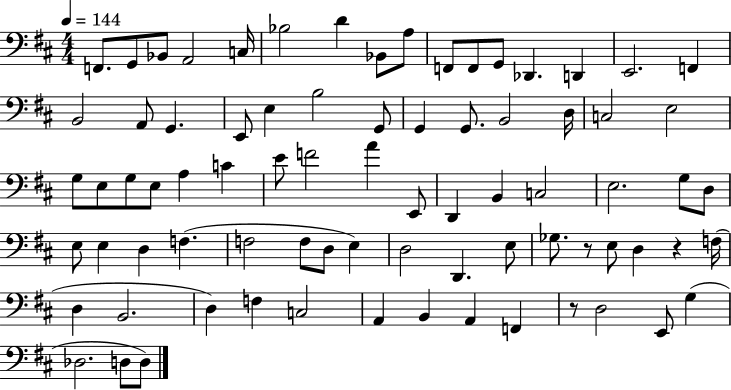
F2/e. G2/e Bb2/e A2/h C3/s Bb3/h D4/q Bb2/e A3/e F2/e F2/e G2/e Db2/q. D2/q E2/h. F2/q B2/h A2/e G2/q. E2/e E3/q B3/h G2/e G2/q G2/e. B2/h D3/s C3/h E3/h G3/e E3/e G3/e E3/e A3/q C4/q E4/e F4/h A4/q E2/e D2/q B2/q C3/h E3/h. G3/e D3/e E3/e E3/q D3/q F3/q. F3/h F3/e D3/e E3/q D3/h D2/q. E3/e Gb3/e. R/e E3/e D3/q R/q F3/s D3/q B2/h. D3/q F3/q C3/h A2/q B2/q A2/q F2/q R/e D3/h E2/e G3/q Db3/h. D3/e D3/e